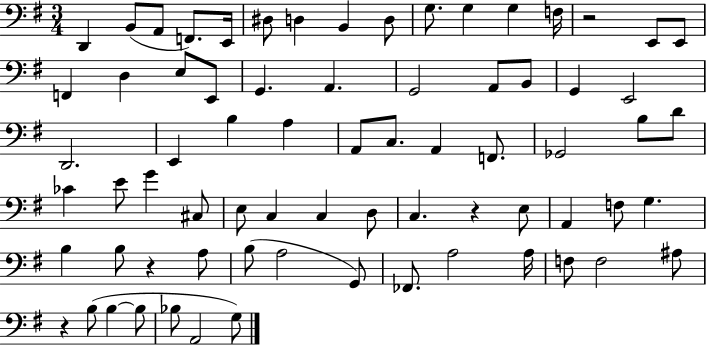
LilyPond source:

{
  \clef bass
  \numericTimeSignature
  \time 3/4
  \key g \major
  d,4 b,8( a,8 f,8.) e,16 | dis8 d4 b,4 d8 | g8. g4 g4 f16 | r2 e,8 e,8 | \break f,4 d4 e8 e,8 | g,4. a,4. | g,2 a,8 b,8 | g,4 e,2 | \break d,2. | e,4 b4 a4 | a,8 c8. a,4 f,8. | ges,2 b8 d'8 | \break ces'4 e'8 g'4 cis8 | e8 c4 c4 d8 | c4. r4 e8 | a,4 f8 g4. | \break b4 b8 r4 a8 | b8( a2 g,8) | fes,8. a2 a16 | f8 f2 ais8 | \break r4 b8( b4~ b8 | bes8 a,2 g8) | \bar "|."
}